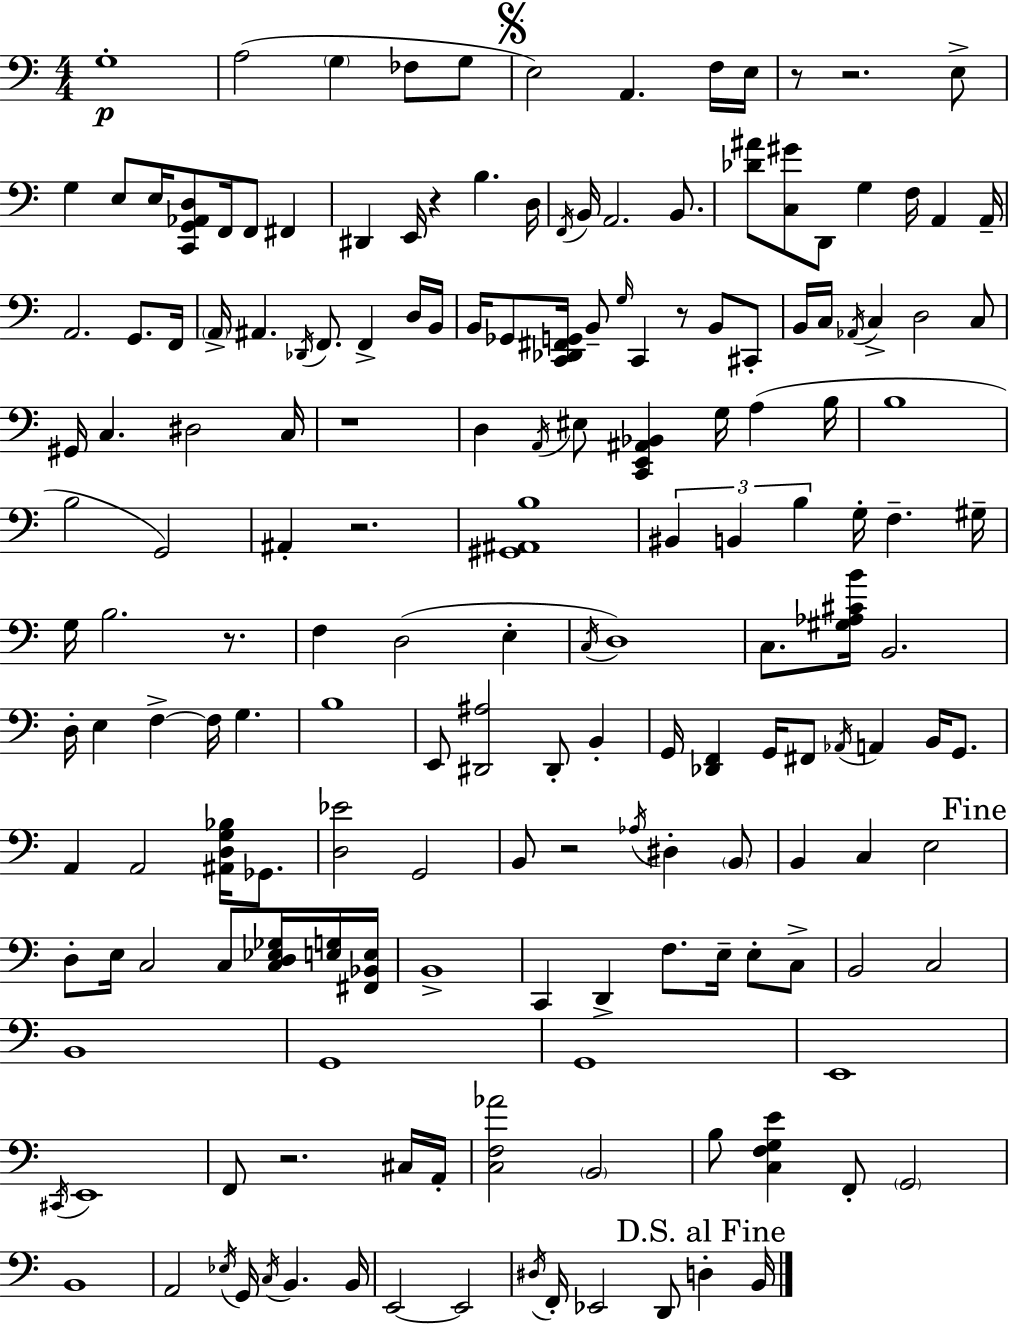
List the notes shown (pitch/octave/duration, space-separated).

G3/w A3/h G3/q Fb3/e G3/e E3/h A2/q. F3/s E3/s R/e R/h. E3/e G3/q E3/e E3/s [C2,G2,Ab2,D3]/e F2/s F2/e F#2/q D#2/q E2/s R/q B3/q. D3/s {F2/s} B2/s A2/h. B2/e. [Db4,A#4]/e [C3,G#4]/e D2/e G3/q F3/s A2/q A2/s A2/h. G2/e. F2/s A2/s A#2/q. {Db2/s} F2/e. F2/q D3/s B2/s B2/s Gb2/e [C2,Db2,F#2,G2]/s B2/e {G3/s} C2/q R/e B2/e C#2/e B2/s C3/s {Ab2/s} C3/q D3/h C3/e G#2/s C3/q. D#3/h C3/s R/w D3/q {A2/s} E#3/e [C2,E2,A#2,Bb2]/q G3/s A3/q B3/s B3/w B3/h G2/h A#2/q R/h. [G#2,A#2,B3]/w 3(B#2/q B2/q B3/q) G3/s F3/q. G#3/s G3/s B3/h. R/e. F3/q D3/h E3/q {C3/s} D3/w C3/e. [G#3,Ab3,C#4,B4]/s B2/h. D3/s E3/q F3/q F3/s G3/q. B3/w E2/e [D#2,A#3]/h D#2/e B2/q G2/s [Db2,F2]/q G2/s F#2/e {Ab2/s} A2/q B2/s G2/e. A2/q A2/h [A#2,D3,G3,Bb3]/s Gb2/e. [D3,Eb4]/h G2/h B2/e R/h {Ab3/s} D#3/q B2/e B2/q C3/q E3/h D3/e E3/s C3/h C3/e [C3,D3,Eb3,Gb3]/s [E3,G3]/s [F#2,Bb2,E3]/s B2/w C2/q D2/q F3/e. E3/s E3/e C3/e B2/h C3/h B2/w G2/w G2/w E2/w {C#2/s} E2/w F2/e R/h. C#3/s A2/s [C3,F3,Ab4]/h B2/h B3/e [C3,F3,G3,E4]/q F2/e G2/h B2/w A2/h {Eb3/s} G2/s {C3/s} B2/q. B2/s E2/h E2/h {D#3/s} F2/s Eb2/h D2/e D3/q B2/s